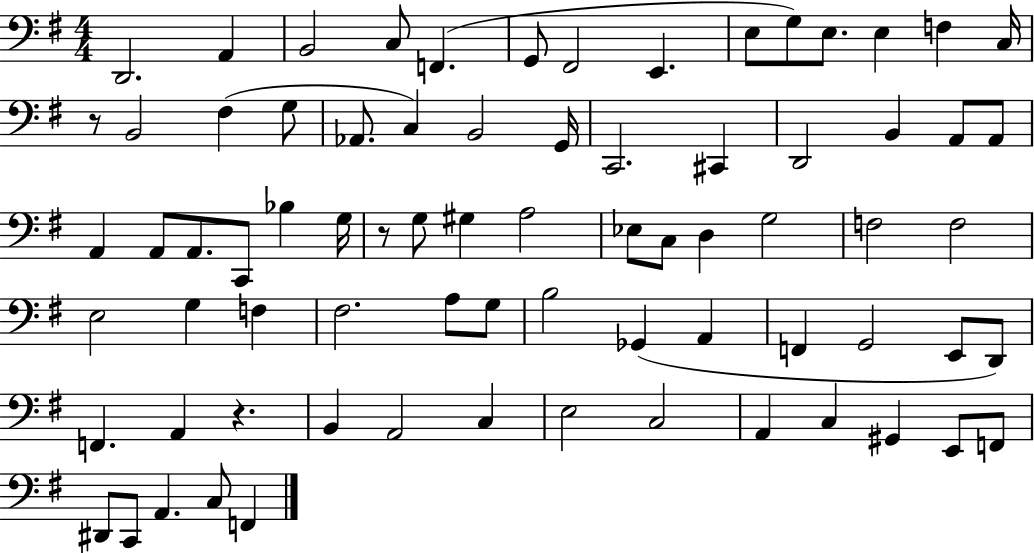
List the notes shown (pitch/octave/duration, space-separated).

D2/h. A2/q B2/h C3/e F2/q. G2/e F#2/h E2/q. E3/e G3/e E3/e. E3/q F3/q C3/s R/e B2/h F#3/q G3/e Ab2/e. C3/q B2/h G2/s C2/h. C#2/q D2/h B2/q A2/e A2/e A2/q A2/e A2/e. C2/e Bb3/q G3/s R/e G3/e G#3/q A3/h Eb3/e C3/e D3/q G3/h F3/h F3/h E3/h G3/q F3/q F#3/h. A3/e G3/e B3/h Gb2/q A2/q F2/q G2/h E2/e D2/e F2/q. A2/q R/q. B2/q A2/h C3/q E3/h C3/h A2/q C3/q G#2/q E2/e F2/e D#2/e C2/e A2/q. C3/e F2/q